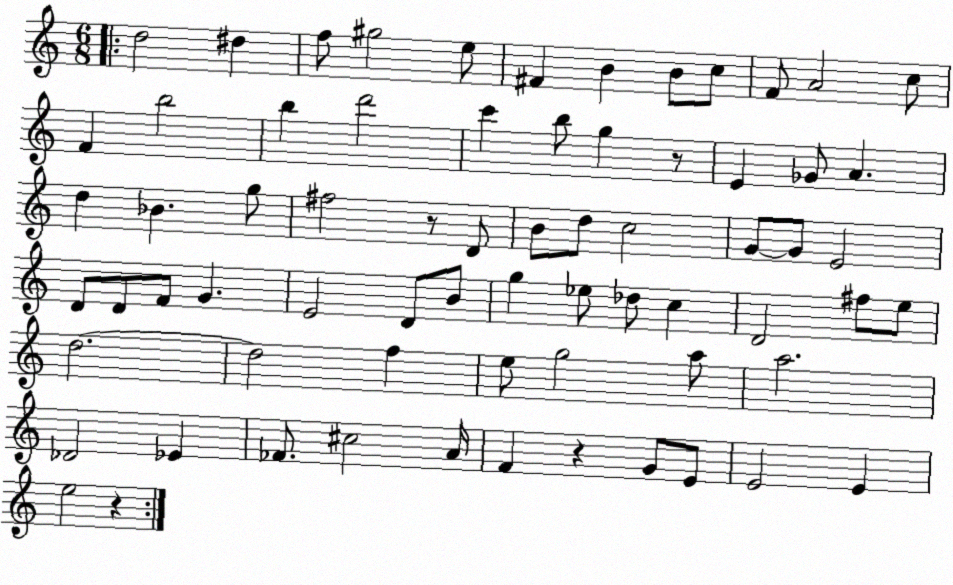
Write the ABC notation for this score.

X:1
T:
M:6/8
L:1/8
K:C
|: d4 ^d2 | f ^g4 e | ^F2 B2 B c | F A4 c |
F2 b4 | b2 d'4 | c'2 b g2 z | E2 _G A3 |
d2 _B3 g | ^f4 z D | B d c4 | G- G E4 |
D D F G3 | E4 D B | g2 _e _d c2 | D4 ^f e |
d6- | d4 f2 | e g4 a | a6 |
_D4 _E2 | _F3/2 ^c4 A/2 | F2 z2 G E | E4 E2 |
e4 z2 :|